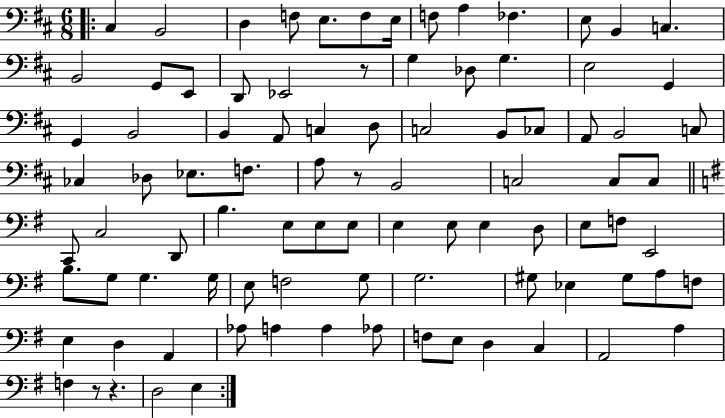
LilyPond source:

{
  \clef bass
  \numericTimeSignature
  \time 6/8
  \key d \major
  \repeat volta 2 { \bar ".|:" cis4 b,2 | d4 f8 e8. f8 e16 | f8 a4 fes4. | e8 b,4 c4. | \break b,2 g,8 e,8 | d,8 ees,2 r8 | g4 des8 g4. | e2 g,4 | \break g,4 b,2 | b,4 a,8 c4 d8 | c2 b,8 ces8 | a,8 b,2 c8 | \break ces4 des8 ees8. f8. | a8 r8 b,2 | c2 c8 c8 | \bar "||" \break \key e \minor c,8 c2 d,8 | b4. e8 e8 e8 | e4 e8 e4 d8 | e8 f8 e,2 | \break b8. g8 g4. g16 | e8 f2 g8 | g2. | gis8 ees4 gis8 a8 f8 | \break e4 d4 a,4 | aes8 a4 a4 aes8 | f8 e8 d4 c4 | a,2 a4 | \break f4 r8 r4. | d2 e4 | }
}